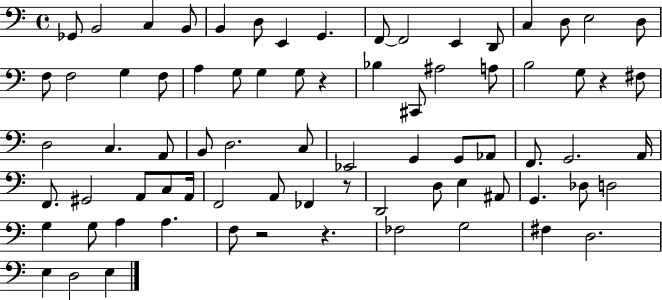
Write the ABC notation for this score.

X:1
T:
M:C
L:1/8
K:C clef=bass
_G,, B,,4 C,2 B,, | B,,2 D, E,,2 G,,3 | F,,- F,,4 E,,2 D,, | C,2 D, E,4 D, |
F, F,4 G,2 F, | A,2 G, G,2 G, z2 | _B,2 ^C,, ^A,4 =A, | B,4 G, z2 ^F, |
D,4 C,3 A,, | B,, D,6 C, | _E,,4 G,,2 G,, _A,, | F,,3/2 G,,6 A,,/2 |
F,,3/2 ^G,,4 A,, C, A,,/2 | F,,4 A,, _F,,2 z | D,,4 D, E,2 ^A,, | G,,3 _D, =D,4 |
G,2 G, A,2 A,3 | F, z4 z3 | _F,4 G,4 | ^F,2 D,6 |
E,2 D,4 E,2 |]